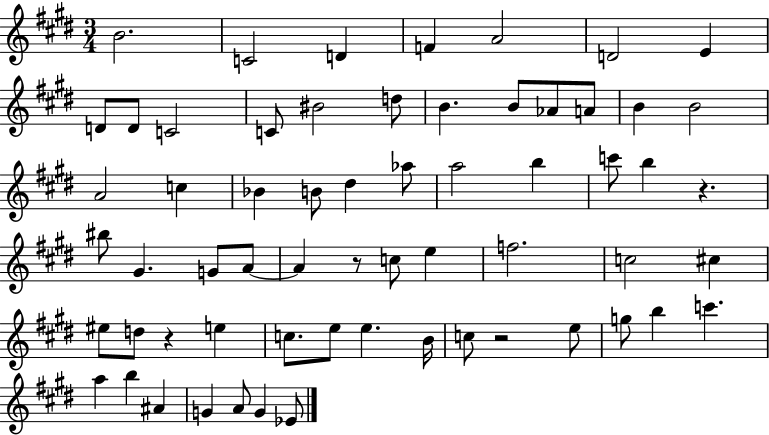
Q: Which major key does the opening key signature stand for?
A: E major